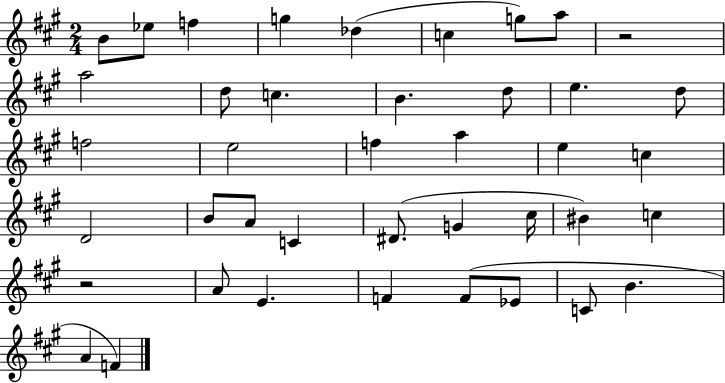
X:1
T:
M:2/4
L:1/8
K:A
B _e =f2 | =g2 (_d2 | =c2 =g) a | z4 |
a4 | d =c3 | B3 d | e3 d |
=f4 | e4 | =f2 a2 | e2 =c2 |
D4 | B A =C2 | (^D3/2 =G2 c/2 | ^B2) =c2 |
z4 | A E3 | =F2 (=F _E | =C B3 |
A2 =F2) |]